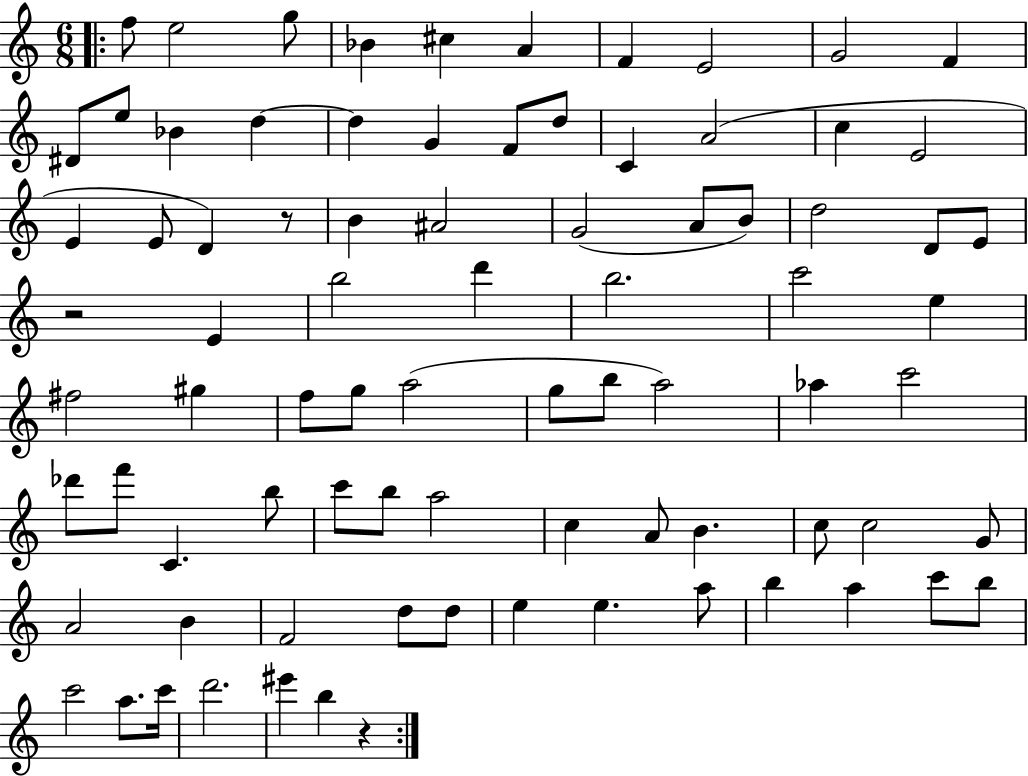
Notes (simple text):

F5/e E5/h G5/e Bb4/q C#5/q A4/q F4/q E4/h G4/h F4/q D#4/e E5/e Bb4/q D5/q D5/q G4/q F4/e D5/e C4/q A4/h C5/q E4/h E4/q E4/e D4/q R/e B4/q A#4/h G4/h A4/e B4/e D5/h D4/e E4/e R/h E4/q B5/h D6/q B5/h. C6/h E5/q F#5/h G#5/q F5/e G5/e A5/h G5/e B5/e A5/h Ab5/q C6/h Db6/e F6/e C4/q. B5/e C6/e B5/e A5/h C5/q A4/e B4/q. C5/e C5/h G4/e A4/h B4/q F4/h D5/e D5/e E5/q E5/q. A5/e B5/q A5/q C6/e B5/e C6/h A5/e. C6/s D6/h. E#6/q B5/q R/q